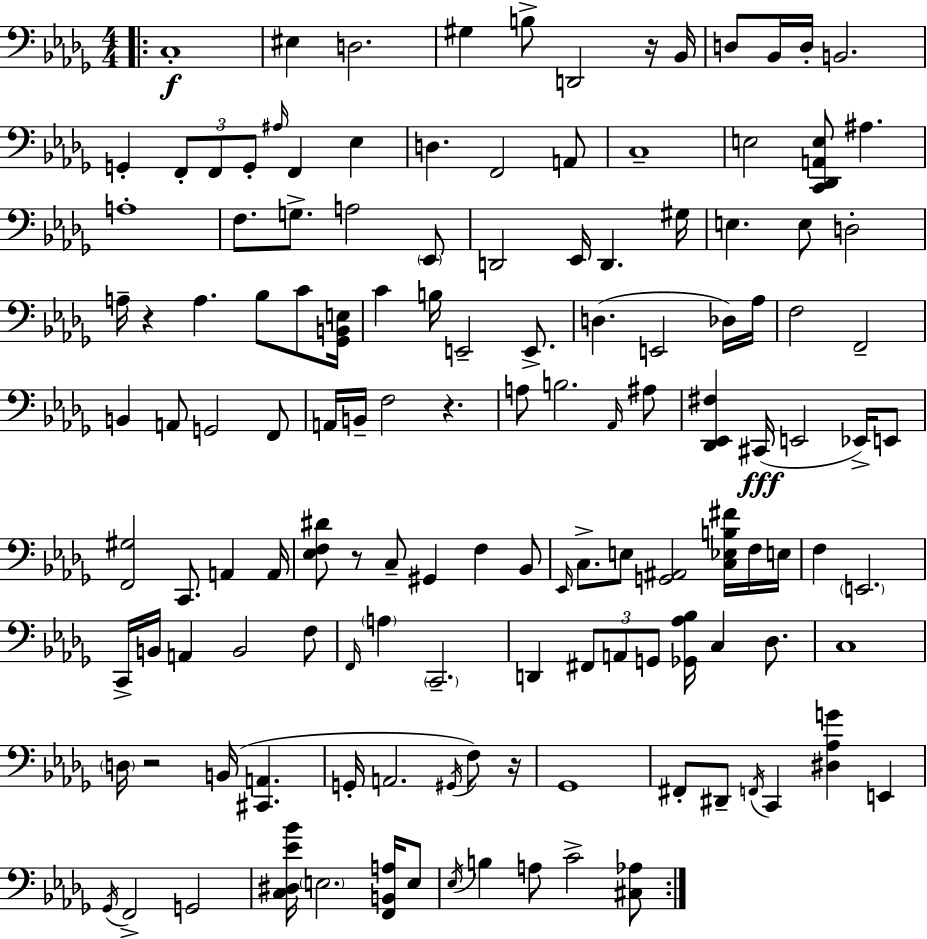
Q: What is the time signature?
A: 4/4